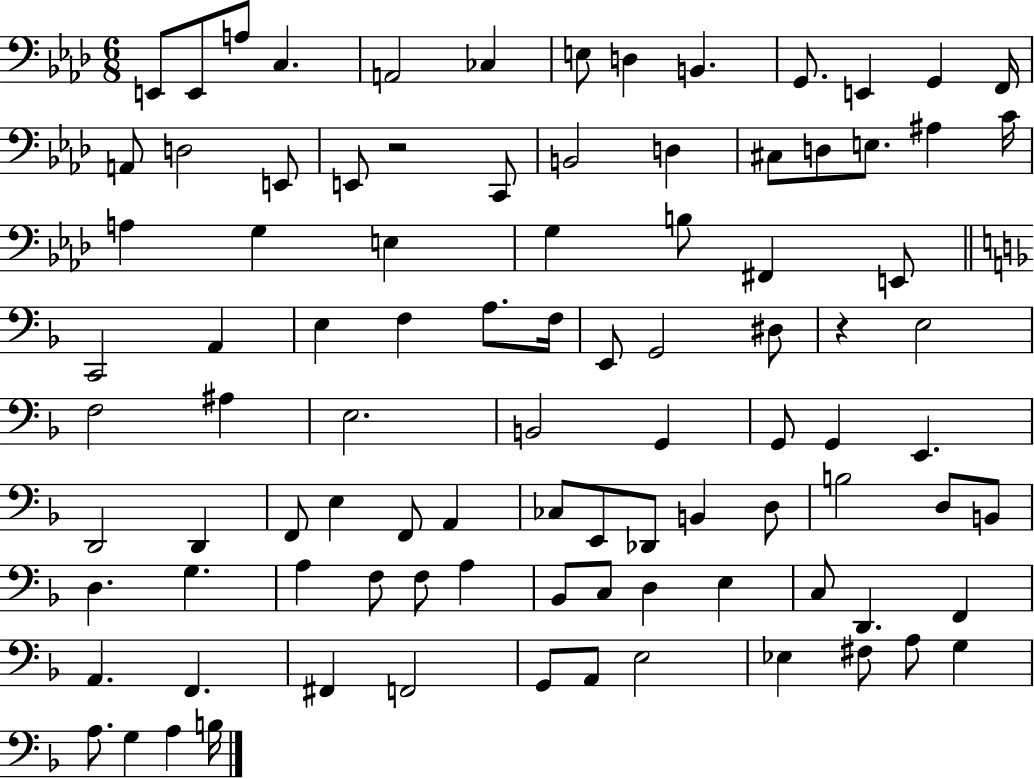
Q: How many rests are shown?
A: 2